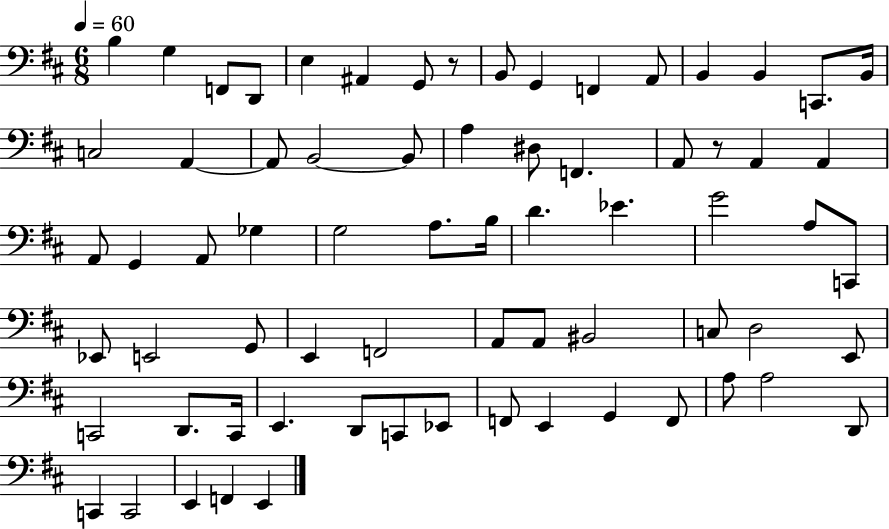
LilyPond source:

{
  \clef bass
  \numericTimeSignature
  \time 6/8
  \key d \major
  \tempo 4 = 60
  b4 g4 f,8 d,8 | e4 ais,4 g,8 r8 | b,8 g,4 f,4 a,8 | b,4 b,4 c,8. b,16 | \break c2 a,4~ | a,8 b,2~ b,8 | a4 dis8 f,4. | a,8 r8 a,4 a,4 | \break a,8 g,4 a,8 ges4 | g2 a8. b16 | d'4. ees'4. | g'2 a8 c,8 | \break ees,8 e,2 g,8 | e,4 f,2 | a,8 a,8 bis,2 | c8 d2 e,8 | \break c,2 d,8. c,16 | e,4. d,8 c,8 ees,8 | f,8 e,4 g,4 f,8 | a8 a2 d,8 | \break c,4 c,2 | e,4 f,4 e,4 | \bar "|."
}